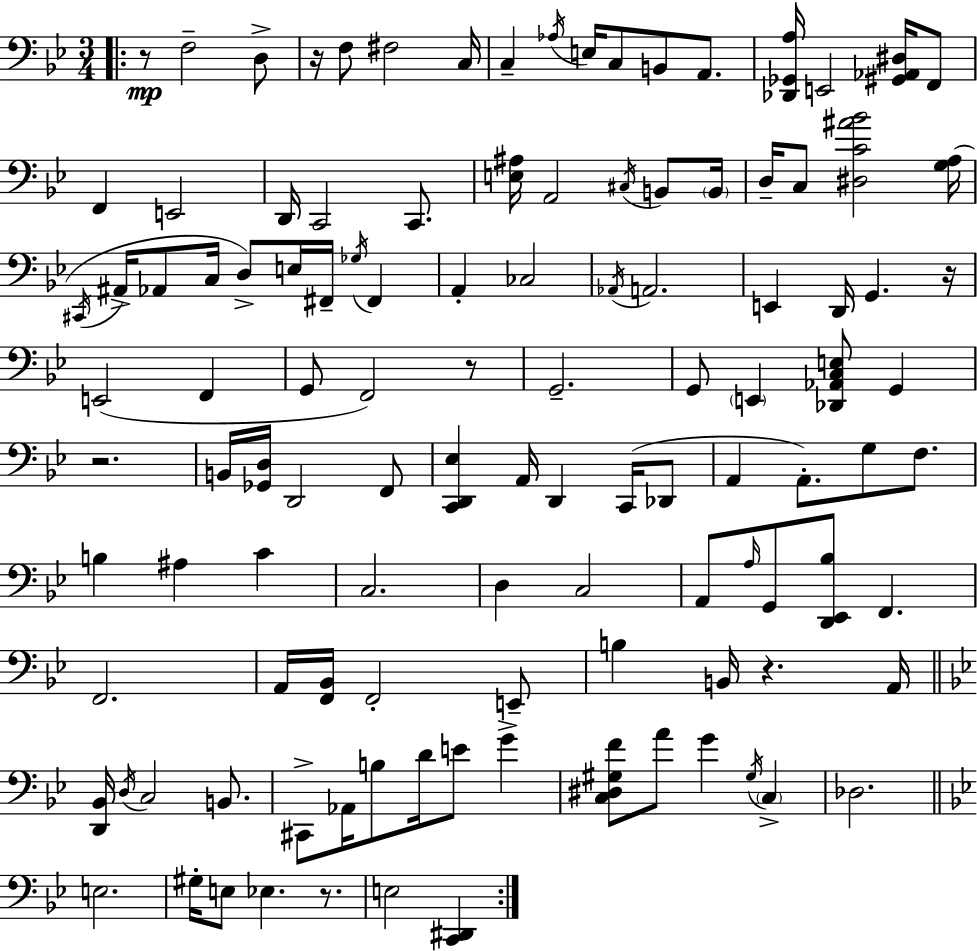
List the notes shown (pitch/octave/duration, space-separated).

R/e F3/h D3/e R/s F3/e F#3/h C3/s C3/q {Ab3/s} E3/s C3/e B2/e A2/e. [Db2,Gb2,A3]/s E2/h [G#2,Ab2,D#3]/s F2/e F2/q E2/h D2/s C2/h C2/e. [E3,A#3]/s A2/h {C#3/s} B2/e B2/s D3/s C3/e [D#3,C4,A#4,Bb4]/h [G3,A3]/s {C#2/s} A#2/s Ab2/e C3/s D3/e E3/s F#2/s {Gb3/s} F#2/q A2/q Cb3/h {Ab2/s} A2/h. E2/q D2/s G2/q. R/s E2/h F2/q G2/e F2/h R/e G2/h. G2/e E2/q [Db2,Ab2,C3,E3]/e G2/q R/h. B2/s [Gb2,D3]/s D2/h F2/e [C2,D2,Eb3]/q A2/s D2/q C2/s Db2/e A2/q A2/e. G3/e F3/e. B3/q A#3/q C4/q C3/h. D3/q C3/h A2/e {A3/s} G2/e [D2,Eb2,Bb3]/e F2/q. F2/h. A2/s [F2,Bb2]/s F2/h E2/e B3/q B2/s R/q. A2/s [D2,Bb2]/s {D3/s} C3/h B2/e. C#2/e Ab2/s B3/e D4/s E4/e G4/q [C3,D#3,G#3,F4]/e A4/e G4/q {G#3/s} C3/q Db3/h. E3/h. G#3/s E3/e Eb3/q. R/e. E3/h [C2,D#2]/q